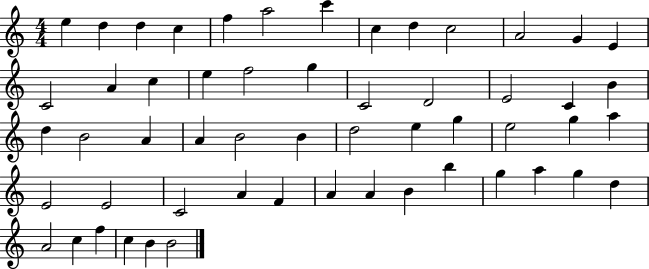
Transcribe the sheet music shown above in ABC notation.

X:1
T:
M:4/4
L:1/8
K:C
e2 d2 d2 c2 | f2 a4 c'2 | c2 d2 c4 | A4 G2 E2 |
C4 A2 c2 | e2 f4 g2 | C4 D4 | E4 C2 B2 |
d2 B4 A2 | A2 B4 B2 | d4 e2 g2 | e4 g2 a2 |
E4 E4 | C4 A2 F2 | A2 A2 B2 b2 | g2 a2 g2 d2 |
A4 c2 f2 | c2 B2 B4 |]